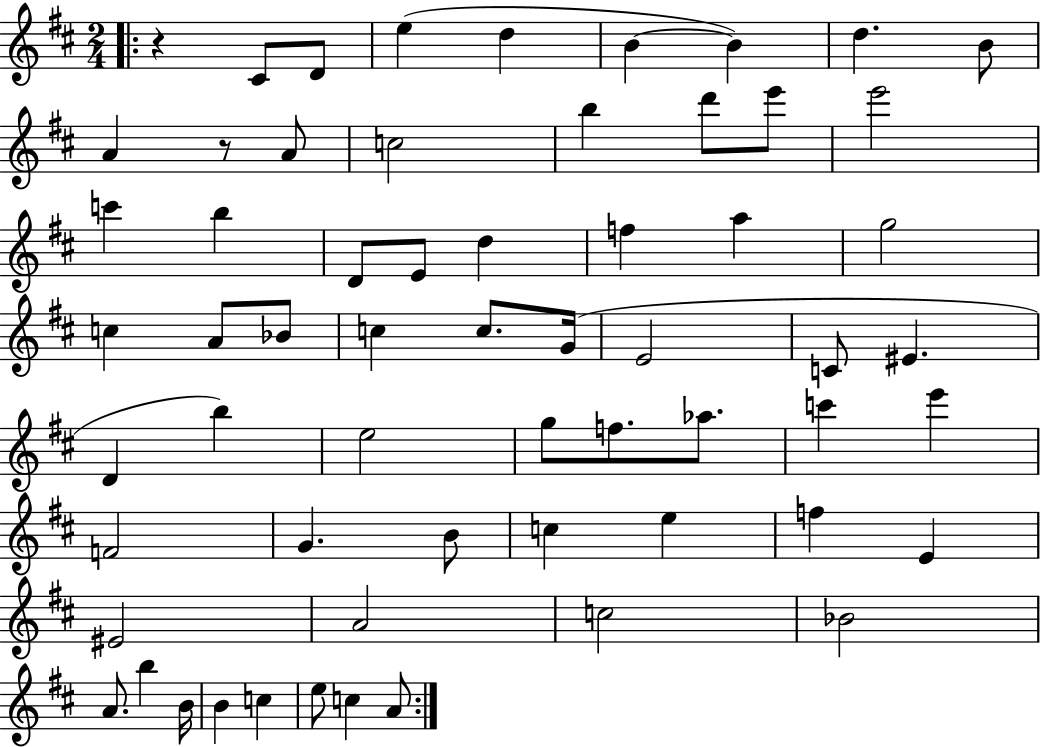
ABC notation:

X:1
T:
M:2/4
L:1/8
K:D
|: z2 C D | (e2 d2 | B2- B2) | d3 B |
A2 z A | =c4 | b2 d' e' | e'4 |
=c'2 b2 | D E d2 | =f2 a2 | g4 |
=c2 A _B | =c2 =c3/2 (G/2 | E4 | =C ^E3 |
D2 b2) | e4 | g =f3/2 _a3/2 | =c'2 e'2 |
=F4 | G3 B | =c2 e2 | =f2 E2 |
^E4 | A4 | =c4 | _B4 |
A3/2 b2 B/2 | B2 =c2 | e =c2 A :|